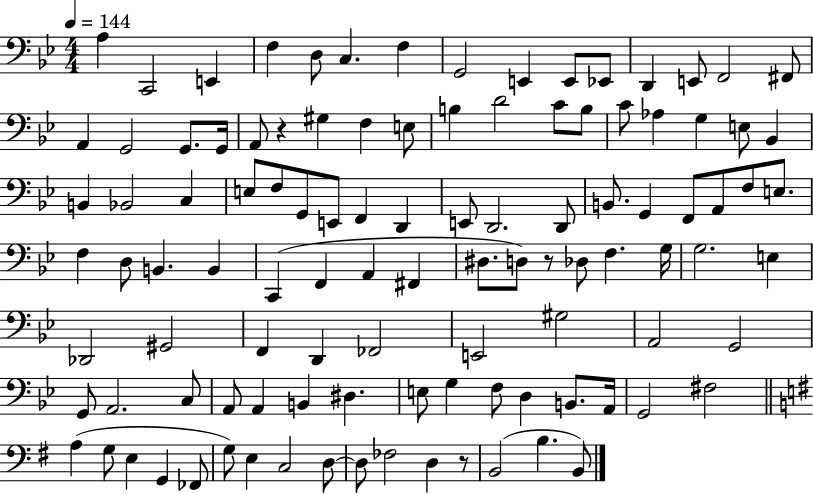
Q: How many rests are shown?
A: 3